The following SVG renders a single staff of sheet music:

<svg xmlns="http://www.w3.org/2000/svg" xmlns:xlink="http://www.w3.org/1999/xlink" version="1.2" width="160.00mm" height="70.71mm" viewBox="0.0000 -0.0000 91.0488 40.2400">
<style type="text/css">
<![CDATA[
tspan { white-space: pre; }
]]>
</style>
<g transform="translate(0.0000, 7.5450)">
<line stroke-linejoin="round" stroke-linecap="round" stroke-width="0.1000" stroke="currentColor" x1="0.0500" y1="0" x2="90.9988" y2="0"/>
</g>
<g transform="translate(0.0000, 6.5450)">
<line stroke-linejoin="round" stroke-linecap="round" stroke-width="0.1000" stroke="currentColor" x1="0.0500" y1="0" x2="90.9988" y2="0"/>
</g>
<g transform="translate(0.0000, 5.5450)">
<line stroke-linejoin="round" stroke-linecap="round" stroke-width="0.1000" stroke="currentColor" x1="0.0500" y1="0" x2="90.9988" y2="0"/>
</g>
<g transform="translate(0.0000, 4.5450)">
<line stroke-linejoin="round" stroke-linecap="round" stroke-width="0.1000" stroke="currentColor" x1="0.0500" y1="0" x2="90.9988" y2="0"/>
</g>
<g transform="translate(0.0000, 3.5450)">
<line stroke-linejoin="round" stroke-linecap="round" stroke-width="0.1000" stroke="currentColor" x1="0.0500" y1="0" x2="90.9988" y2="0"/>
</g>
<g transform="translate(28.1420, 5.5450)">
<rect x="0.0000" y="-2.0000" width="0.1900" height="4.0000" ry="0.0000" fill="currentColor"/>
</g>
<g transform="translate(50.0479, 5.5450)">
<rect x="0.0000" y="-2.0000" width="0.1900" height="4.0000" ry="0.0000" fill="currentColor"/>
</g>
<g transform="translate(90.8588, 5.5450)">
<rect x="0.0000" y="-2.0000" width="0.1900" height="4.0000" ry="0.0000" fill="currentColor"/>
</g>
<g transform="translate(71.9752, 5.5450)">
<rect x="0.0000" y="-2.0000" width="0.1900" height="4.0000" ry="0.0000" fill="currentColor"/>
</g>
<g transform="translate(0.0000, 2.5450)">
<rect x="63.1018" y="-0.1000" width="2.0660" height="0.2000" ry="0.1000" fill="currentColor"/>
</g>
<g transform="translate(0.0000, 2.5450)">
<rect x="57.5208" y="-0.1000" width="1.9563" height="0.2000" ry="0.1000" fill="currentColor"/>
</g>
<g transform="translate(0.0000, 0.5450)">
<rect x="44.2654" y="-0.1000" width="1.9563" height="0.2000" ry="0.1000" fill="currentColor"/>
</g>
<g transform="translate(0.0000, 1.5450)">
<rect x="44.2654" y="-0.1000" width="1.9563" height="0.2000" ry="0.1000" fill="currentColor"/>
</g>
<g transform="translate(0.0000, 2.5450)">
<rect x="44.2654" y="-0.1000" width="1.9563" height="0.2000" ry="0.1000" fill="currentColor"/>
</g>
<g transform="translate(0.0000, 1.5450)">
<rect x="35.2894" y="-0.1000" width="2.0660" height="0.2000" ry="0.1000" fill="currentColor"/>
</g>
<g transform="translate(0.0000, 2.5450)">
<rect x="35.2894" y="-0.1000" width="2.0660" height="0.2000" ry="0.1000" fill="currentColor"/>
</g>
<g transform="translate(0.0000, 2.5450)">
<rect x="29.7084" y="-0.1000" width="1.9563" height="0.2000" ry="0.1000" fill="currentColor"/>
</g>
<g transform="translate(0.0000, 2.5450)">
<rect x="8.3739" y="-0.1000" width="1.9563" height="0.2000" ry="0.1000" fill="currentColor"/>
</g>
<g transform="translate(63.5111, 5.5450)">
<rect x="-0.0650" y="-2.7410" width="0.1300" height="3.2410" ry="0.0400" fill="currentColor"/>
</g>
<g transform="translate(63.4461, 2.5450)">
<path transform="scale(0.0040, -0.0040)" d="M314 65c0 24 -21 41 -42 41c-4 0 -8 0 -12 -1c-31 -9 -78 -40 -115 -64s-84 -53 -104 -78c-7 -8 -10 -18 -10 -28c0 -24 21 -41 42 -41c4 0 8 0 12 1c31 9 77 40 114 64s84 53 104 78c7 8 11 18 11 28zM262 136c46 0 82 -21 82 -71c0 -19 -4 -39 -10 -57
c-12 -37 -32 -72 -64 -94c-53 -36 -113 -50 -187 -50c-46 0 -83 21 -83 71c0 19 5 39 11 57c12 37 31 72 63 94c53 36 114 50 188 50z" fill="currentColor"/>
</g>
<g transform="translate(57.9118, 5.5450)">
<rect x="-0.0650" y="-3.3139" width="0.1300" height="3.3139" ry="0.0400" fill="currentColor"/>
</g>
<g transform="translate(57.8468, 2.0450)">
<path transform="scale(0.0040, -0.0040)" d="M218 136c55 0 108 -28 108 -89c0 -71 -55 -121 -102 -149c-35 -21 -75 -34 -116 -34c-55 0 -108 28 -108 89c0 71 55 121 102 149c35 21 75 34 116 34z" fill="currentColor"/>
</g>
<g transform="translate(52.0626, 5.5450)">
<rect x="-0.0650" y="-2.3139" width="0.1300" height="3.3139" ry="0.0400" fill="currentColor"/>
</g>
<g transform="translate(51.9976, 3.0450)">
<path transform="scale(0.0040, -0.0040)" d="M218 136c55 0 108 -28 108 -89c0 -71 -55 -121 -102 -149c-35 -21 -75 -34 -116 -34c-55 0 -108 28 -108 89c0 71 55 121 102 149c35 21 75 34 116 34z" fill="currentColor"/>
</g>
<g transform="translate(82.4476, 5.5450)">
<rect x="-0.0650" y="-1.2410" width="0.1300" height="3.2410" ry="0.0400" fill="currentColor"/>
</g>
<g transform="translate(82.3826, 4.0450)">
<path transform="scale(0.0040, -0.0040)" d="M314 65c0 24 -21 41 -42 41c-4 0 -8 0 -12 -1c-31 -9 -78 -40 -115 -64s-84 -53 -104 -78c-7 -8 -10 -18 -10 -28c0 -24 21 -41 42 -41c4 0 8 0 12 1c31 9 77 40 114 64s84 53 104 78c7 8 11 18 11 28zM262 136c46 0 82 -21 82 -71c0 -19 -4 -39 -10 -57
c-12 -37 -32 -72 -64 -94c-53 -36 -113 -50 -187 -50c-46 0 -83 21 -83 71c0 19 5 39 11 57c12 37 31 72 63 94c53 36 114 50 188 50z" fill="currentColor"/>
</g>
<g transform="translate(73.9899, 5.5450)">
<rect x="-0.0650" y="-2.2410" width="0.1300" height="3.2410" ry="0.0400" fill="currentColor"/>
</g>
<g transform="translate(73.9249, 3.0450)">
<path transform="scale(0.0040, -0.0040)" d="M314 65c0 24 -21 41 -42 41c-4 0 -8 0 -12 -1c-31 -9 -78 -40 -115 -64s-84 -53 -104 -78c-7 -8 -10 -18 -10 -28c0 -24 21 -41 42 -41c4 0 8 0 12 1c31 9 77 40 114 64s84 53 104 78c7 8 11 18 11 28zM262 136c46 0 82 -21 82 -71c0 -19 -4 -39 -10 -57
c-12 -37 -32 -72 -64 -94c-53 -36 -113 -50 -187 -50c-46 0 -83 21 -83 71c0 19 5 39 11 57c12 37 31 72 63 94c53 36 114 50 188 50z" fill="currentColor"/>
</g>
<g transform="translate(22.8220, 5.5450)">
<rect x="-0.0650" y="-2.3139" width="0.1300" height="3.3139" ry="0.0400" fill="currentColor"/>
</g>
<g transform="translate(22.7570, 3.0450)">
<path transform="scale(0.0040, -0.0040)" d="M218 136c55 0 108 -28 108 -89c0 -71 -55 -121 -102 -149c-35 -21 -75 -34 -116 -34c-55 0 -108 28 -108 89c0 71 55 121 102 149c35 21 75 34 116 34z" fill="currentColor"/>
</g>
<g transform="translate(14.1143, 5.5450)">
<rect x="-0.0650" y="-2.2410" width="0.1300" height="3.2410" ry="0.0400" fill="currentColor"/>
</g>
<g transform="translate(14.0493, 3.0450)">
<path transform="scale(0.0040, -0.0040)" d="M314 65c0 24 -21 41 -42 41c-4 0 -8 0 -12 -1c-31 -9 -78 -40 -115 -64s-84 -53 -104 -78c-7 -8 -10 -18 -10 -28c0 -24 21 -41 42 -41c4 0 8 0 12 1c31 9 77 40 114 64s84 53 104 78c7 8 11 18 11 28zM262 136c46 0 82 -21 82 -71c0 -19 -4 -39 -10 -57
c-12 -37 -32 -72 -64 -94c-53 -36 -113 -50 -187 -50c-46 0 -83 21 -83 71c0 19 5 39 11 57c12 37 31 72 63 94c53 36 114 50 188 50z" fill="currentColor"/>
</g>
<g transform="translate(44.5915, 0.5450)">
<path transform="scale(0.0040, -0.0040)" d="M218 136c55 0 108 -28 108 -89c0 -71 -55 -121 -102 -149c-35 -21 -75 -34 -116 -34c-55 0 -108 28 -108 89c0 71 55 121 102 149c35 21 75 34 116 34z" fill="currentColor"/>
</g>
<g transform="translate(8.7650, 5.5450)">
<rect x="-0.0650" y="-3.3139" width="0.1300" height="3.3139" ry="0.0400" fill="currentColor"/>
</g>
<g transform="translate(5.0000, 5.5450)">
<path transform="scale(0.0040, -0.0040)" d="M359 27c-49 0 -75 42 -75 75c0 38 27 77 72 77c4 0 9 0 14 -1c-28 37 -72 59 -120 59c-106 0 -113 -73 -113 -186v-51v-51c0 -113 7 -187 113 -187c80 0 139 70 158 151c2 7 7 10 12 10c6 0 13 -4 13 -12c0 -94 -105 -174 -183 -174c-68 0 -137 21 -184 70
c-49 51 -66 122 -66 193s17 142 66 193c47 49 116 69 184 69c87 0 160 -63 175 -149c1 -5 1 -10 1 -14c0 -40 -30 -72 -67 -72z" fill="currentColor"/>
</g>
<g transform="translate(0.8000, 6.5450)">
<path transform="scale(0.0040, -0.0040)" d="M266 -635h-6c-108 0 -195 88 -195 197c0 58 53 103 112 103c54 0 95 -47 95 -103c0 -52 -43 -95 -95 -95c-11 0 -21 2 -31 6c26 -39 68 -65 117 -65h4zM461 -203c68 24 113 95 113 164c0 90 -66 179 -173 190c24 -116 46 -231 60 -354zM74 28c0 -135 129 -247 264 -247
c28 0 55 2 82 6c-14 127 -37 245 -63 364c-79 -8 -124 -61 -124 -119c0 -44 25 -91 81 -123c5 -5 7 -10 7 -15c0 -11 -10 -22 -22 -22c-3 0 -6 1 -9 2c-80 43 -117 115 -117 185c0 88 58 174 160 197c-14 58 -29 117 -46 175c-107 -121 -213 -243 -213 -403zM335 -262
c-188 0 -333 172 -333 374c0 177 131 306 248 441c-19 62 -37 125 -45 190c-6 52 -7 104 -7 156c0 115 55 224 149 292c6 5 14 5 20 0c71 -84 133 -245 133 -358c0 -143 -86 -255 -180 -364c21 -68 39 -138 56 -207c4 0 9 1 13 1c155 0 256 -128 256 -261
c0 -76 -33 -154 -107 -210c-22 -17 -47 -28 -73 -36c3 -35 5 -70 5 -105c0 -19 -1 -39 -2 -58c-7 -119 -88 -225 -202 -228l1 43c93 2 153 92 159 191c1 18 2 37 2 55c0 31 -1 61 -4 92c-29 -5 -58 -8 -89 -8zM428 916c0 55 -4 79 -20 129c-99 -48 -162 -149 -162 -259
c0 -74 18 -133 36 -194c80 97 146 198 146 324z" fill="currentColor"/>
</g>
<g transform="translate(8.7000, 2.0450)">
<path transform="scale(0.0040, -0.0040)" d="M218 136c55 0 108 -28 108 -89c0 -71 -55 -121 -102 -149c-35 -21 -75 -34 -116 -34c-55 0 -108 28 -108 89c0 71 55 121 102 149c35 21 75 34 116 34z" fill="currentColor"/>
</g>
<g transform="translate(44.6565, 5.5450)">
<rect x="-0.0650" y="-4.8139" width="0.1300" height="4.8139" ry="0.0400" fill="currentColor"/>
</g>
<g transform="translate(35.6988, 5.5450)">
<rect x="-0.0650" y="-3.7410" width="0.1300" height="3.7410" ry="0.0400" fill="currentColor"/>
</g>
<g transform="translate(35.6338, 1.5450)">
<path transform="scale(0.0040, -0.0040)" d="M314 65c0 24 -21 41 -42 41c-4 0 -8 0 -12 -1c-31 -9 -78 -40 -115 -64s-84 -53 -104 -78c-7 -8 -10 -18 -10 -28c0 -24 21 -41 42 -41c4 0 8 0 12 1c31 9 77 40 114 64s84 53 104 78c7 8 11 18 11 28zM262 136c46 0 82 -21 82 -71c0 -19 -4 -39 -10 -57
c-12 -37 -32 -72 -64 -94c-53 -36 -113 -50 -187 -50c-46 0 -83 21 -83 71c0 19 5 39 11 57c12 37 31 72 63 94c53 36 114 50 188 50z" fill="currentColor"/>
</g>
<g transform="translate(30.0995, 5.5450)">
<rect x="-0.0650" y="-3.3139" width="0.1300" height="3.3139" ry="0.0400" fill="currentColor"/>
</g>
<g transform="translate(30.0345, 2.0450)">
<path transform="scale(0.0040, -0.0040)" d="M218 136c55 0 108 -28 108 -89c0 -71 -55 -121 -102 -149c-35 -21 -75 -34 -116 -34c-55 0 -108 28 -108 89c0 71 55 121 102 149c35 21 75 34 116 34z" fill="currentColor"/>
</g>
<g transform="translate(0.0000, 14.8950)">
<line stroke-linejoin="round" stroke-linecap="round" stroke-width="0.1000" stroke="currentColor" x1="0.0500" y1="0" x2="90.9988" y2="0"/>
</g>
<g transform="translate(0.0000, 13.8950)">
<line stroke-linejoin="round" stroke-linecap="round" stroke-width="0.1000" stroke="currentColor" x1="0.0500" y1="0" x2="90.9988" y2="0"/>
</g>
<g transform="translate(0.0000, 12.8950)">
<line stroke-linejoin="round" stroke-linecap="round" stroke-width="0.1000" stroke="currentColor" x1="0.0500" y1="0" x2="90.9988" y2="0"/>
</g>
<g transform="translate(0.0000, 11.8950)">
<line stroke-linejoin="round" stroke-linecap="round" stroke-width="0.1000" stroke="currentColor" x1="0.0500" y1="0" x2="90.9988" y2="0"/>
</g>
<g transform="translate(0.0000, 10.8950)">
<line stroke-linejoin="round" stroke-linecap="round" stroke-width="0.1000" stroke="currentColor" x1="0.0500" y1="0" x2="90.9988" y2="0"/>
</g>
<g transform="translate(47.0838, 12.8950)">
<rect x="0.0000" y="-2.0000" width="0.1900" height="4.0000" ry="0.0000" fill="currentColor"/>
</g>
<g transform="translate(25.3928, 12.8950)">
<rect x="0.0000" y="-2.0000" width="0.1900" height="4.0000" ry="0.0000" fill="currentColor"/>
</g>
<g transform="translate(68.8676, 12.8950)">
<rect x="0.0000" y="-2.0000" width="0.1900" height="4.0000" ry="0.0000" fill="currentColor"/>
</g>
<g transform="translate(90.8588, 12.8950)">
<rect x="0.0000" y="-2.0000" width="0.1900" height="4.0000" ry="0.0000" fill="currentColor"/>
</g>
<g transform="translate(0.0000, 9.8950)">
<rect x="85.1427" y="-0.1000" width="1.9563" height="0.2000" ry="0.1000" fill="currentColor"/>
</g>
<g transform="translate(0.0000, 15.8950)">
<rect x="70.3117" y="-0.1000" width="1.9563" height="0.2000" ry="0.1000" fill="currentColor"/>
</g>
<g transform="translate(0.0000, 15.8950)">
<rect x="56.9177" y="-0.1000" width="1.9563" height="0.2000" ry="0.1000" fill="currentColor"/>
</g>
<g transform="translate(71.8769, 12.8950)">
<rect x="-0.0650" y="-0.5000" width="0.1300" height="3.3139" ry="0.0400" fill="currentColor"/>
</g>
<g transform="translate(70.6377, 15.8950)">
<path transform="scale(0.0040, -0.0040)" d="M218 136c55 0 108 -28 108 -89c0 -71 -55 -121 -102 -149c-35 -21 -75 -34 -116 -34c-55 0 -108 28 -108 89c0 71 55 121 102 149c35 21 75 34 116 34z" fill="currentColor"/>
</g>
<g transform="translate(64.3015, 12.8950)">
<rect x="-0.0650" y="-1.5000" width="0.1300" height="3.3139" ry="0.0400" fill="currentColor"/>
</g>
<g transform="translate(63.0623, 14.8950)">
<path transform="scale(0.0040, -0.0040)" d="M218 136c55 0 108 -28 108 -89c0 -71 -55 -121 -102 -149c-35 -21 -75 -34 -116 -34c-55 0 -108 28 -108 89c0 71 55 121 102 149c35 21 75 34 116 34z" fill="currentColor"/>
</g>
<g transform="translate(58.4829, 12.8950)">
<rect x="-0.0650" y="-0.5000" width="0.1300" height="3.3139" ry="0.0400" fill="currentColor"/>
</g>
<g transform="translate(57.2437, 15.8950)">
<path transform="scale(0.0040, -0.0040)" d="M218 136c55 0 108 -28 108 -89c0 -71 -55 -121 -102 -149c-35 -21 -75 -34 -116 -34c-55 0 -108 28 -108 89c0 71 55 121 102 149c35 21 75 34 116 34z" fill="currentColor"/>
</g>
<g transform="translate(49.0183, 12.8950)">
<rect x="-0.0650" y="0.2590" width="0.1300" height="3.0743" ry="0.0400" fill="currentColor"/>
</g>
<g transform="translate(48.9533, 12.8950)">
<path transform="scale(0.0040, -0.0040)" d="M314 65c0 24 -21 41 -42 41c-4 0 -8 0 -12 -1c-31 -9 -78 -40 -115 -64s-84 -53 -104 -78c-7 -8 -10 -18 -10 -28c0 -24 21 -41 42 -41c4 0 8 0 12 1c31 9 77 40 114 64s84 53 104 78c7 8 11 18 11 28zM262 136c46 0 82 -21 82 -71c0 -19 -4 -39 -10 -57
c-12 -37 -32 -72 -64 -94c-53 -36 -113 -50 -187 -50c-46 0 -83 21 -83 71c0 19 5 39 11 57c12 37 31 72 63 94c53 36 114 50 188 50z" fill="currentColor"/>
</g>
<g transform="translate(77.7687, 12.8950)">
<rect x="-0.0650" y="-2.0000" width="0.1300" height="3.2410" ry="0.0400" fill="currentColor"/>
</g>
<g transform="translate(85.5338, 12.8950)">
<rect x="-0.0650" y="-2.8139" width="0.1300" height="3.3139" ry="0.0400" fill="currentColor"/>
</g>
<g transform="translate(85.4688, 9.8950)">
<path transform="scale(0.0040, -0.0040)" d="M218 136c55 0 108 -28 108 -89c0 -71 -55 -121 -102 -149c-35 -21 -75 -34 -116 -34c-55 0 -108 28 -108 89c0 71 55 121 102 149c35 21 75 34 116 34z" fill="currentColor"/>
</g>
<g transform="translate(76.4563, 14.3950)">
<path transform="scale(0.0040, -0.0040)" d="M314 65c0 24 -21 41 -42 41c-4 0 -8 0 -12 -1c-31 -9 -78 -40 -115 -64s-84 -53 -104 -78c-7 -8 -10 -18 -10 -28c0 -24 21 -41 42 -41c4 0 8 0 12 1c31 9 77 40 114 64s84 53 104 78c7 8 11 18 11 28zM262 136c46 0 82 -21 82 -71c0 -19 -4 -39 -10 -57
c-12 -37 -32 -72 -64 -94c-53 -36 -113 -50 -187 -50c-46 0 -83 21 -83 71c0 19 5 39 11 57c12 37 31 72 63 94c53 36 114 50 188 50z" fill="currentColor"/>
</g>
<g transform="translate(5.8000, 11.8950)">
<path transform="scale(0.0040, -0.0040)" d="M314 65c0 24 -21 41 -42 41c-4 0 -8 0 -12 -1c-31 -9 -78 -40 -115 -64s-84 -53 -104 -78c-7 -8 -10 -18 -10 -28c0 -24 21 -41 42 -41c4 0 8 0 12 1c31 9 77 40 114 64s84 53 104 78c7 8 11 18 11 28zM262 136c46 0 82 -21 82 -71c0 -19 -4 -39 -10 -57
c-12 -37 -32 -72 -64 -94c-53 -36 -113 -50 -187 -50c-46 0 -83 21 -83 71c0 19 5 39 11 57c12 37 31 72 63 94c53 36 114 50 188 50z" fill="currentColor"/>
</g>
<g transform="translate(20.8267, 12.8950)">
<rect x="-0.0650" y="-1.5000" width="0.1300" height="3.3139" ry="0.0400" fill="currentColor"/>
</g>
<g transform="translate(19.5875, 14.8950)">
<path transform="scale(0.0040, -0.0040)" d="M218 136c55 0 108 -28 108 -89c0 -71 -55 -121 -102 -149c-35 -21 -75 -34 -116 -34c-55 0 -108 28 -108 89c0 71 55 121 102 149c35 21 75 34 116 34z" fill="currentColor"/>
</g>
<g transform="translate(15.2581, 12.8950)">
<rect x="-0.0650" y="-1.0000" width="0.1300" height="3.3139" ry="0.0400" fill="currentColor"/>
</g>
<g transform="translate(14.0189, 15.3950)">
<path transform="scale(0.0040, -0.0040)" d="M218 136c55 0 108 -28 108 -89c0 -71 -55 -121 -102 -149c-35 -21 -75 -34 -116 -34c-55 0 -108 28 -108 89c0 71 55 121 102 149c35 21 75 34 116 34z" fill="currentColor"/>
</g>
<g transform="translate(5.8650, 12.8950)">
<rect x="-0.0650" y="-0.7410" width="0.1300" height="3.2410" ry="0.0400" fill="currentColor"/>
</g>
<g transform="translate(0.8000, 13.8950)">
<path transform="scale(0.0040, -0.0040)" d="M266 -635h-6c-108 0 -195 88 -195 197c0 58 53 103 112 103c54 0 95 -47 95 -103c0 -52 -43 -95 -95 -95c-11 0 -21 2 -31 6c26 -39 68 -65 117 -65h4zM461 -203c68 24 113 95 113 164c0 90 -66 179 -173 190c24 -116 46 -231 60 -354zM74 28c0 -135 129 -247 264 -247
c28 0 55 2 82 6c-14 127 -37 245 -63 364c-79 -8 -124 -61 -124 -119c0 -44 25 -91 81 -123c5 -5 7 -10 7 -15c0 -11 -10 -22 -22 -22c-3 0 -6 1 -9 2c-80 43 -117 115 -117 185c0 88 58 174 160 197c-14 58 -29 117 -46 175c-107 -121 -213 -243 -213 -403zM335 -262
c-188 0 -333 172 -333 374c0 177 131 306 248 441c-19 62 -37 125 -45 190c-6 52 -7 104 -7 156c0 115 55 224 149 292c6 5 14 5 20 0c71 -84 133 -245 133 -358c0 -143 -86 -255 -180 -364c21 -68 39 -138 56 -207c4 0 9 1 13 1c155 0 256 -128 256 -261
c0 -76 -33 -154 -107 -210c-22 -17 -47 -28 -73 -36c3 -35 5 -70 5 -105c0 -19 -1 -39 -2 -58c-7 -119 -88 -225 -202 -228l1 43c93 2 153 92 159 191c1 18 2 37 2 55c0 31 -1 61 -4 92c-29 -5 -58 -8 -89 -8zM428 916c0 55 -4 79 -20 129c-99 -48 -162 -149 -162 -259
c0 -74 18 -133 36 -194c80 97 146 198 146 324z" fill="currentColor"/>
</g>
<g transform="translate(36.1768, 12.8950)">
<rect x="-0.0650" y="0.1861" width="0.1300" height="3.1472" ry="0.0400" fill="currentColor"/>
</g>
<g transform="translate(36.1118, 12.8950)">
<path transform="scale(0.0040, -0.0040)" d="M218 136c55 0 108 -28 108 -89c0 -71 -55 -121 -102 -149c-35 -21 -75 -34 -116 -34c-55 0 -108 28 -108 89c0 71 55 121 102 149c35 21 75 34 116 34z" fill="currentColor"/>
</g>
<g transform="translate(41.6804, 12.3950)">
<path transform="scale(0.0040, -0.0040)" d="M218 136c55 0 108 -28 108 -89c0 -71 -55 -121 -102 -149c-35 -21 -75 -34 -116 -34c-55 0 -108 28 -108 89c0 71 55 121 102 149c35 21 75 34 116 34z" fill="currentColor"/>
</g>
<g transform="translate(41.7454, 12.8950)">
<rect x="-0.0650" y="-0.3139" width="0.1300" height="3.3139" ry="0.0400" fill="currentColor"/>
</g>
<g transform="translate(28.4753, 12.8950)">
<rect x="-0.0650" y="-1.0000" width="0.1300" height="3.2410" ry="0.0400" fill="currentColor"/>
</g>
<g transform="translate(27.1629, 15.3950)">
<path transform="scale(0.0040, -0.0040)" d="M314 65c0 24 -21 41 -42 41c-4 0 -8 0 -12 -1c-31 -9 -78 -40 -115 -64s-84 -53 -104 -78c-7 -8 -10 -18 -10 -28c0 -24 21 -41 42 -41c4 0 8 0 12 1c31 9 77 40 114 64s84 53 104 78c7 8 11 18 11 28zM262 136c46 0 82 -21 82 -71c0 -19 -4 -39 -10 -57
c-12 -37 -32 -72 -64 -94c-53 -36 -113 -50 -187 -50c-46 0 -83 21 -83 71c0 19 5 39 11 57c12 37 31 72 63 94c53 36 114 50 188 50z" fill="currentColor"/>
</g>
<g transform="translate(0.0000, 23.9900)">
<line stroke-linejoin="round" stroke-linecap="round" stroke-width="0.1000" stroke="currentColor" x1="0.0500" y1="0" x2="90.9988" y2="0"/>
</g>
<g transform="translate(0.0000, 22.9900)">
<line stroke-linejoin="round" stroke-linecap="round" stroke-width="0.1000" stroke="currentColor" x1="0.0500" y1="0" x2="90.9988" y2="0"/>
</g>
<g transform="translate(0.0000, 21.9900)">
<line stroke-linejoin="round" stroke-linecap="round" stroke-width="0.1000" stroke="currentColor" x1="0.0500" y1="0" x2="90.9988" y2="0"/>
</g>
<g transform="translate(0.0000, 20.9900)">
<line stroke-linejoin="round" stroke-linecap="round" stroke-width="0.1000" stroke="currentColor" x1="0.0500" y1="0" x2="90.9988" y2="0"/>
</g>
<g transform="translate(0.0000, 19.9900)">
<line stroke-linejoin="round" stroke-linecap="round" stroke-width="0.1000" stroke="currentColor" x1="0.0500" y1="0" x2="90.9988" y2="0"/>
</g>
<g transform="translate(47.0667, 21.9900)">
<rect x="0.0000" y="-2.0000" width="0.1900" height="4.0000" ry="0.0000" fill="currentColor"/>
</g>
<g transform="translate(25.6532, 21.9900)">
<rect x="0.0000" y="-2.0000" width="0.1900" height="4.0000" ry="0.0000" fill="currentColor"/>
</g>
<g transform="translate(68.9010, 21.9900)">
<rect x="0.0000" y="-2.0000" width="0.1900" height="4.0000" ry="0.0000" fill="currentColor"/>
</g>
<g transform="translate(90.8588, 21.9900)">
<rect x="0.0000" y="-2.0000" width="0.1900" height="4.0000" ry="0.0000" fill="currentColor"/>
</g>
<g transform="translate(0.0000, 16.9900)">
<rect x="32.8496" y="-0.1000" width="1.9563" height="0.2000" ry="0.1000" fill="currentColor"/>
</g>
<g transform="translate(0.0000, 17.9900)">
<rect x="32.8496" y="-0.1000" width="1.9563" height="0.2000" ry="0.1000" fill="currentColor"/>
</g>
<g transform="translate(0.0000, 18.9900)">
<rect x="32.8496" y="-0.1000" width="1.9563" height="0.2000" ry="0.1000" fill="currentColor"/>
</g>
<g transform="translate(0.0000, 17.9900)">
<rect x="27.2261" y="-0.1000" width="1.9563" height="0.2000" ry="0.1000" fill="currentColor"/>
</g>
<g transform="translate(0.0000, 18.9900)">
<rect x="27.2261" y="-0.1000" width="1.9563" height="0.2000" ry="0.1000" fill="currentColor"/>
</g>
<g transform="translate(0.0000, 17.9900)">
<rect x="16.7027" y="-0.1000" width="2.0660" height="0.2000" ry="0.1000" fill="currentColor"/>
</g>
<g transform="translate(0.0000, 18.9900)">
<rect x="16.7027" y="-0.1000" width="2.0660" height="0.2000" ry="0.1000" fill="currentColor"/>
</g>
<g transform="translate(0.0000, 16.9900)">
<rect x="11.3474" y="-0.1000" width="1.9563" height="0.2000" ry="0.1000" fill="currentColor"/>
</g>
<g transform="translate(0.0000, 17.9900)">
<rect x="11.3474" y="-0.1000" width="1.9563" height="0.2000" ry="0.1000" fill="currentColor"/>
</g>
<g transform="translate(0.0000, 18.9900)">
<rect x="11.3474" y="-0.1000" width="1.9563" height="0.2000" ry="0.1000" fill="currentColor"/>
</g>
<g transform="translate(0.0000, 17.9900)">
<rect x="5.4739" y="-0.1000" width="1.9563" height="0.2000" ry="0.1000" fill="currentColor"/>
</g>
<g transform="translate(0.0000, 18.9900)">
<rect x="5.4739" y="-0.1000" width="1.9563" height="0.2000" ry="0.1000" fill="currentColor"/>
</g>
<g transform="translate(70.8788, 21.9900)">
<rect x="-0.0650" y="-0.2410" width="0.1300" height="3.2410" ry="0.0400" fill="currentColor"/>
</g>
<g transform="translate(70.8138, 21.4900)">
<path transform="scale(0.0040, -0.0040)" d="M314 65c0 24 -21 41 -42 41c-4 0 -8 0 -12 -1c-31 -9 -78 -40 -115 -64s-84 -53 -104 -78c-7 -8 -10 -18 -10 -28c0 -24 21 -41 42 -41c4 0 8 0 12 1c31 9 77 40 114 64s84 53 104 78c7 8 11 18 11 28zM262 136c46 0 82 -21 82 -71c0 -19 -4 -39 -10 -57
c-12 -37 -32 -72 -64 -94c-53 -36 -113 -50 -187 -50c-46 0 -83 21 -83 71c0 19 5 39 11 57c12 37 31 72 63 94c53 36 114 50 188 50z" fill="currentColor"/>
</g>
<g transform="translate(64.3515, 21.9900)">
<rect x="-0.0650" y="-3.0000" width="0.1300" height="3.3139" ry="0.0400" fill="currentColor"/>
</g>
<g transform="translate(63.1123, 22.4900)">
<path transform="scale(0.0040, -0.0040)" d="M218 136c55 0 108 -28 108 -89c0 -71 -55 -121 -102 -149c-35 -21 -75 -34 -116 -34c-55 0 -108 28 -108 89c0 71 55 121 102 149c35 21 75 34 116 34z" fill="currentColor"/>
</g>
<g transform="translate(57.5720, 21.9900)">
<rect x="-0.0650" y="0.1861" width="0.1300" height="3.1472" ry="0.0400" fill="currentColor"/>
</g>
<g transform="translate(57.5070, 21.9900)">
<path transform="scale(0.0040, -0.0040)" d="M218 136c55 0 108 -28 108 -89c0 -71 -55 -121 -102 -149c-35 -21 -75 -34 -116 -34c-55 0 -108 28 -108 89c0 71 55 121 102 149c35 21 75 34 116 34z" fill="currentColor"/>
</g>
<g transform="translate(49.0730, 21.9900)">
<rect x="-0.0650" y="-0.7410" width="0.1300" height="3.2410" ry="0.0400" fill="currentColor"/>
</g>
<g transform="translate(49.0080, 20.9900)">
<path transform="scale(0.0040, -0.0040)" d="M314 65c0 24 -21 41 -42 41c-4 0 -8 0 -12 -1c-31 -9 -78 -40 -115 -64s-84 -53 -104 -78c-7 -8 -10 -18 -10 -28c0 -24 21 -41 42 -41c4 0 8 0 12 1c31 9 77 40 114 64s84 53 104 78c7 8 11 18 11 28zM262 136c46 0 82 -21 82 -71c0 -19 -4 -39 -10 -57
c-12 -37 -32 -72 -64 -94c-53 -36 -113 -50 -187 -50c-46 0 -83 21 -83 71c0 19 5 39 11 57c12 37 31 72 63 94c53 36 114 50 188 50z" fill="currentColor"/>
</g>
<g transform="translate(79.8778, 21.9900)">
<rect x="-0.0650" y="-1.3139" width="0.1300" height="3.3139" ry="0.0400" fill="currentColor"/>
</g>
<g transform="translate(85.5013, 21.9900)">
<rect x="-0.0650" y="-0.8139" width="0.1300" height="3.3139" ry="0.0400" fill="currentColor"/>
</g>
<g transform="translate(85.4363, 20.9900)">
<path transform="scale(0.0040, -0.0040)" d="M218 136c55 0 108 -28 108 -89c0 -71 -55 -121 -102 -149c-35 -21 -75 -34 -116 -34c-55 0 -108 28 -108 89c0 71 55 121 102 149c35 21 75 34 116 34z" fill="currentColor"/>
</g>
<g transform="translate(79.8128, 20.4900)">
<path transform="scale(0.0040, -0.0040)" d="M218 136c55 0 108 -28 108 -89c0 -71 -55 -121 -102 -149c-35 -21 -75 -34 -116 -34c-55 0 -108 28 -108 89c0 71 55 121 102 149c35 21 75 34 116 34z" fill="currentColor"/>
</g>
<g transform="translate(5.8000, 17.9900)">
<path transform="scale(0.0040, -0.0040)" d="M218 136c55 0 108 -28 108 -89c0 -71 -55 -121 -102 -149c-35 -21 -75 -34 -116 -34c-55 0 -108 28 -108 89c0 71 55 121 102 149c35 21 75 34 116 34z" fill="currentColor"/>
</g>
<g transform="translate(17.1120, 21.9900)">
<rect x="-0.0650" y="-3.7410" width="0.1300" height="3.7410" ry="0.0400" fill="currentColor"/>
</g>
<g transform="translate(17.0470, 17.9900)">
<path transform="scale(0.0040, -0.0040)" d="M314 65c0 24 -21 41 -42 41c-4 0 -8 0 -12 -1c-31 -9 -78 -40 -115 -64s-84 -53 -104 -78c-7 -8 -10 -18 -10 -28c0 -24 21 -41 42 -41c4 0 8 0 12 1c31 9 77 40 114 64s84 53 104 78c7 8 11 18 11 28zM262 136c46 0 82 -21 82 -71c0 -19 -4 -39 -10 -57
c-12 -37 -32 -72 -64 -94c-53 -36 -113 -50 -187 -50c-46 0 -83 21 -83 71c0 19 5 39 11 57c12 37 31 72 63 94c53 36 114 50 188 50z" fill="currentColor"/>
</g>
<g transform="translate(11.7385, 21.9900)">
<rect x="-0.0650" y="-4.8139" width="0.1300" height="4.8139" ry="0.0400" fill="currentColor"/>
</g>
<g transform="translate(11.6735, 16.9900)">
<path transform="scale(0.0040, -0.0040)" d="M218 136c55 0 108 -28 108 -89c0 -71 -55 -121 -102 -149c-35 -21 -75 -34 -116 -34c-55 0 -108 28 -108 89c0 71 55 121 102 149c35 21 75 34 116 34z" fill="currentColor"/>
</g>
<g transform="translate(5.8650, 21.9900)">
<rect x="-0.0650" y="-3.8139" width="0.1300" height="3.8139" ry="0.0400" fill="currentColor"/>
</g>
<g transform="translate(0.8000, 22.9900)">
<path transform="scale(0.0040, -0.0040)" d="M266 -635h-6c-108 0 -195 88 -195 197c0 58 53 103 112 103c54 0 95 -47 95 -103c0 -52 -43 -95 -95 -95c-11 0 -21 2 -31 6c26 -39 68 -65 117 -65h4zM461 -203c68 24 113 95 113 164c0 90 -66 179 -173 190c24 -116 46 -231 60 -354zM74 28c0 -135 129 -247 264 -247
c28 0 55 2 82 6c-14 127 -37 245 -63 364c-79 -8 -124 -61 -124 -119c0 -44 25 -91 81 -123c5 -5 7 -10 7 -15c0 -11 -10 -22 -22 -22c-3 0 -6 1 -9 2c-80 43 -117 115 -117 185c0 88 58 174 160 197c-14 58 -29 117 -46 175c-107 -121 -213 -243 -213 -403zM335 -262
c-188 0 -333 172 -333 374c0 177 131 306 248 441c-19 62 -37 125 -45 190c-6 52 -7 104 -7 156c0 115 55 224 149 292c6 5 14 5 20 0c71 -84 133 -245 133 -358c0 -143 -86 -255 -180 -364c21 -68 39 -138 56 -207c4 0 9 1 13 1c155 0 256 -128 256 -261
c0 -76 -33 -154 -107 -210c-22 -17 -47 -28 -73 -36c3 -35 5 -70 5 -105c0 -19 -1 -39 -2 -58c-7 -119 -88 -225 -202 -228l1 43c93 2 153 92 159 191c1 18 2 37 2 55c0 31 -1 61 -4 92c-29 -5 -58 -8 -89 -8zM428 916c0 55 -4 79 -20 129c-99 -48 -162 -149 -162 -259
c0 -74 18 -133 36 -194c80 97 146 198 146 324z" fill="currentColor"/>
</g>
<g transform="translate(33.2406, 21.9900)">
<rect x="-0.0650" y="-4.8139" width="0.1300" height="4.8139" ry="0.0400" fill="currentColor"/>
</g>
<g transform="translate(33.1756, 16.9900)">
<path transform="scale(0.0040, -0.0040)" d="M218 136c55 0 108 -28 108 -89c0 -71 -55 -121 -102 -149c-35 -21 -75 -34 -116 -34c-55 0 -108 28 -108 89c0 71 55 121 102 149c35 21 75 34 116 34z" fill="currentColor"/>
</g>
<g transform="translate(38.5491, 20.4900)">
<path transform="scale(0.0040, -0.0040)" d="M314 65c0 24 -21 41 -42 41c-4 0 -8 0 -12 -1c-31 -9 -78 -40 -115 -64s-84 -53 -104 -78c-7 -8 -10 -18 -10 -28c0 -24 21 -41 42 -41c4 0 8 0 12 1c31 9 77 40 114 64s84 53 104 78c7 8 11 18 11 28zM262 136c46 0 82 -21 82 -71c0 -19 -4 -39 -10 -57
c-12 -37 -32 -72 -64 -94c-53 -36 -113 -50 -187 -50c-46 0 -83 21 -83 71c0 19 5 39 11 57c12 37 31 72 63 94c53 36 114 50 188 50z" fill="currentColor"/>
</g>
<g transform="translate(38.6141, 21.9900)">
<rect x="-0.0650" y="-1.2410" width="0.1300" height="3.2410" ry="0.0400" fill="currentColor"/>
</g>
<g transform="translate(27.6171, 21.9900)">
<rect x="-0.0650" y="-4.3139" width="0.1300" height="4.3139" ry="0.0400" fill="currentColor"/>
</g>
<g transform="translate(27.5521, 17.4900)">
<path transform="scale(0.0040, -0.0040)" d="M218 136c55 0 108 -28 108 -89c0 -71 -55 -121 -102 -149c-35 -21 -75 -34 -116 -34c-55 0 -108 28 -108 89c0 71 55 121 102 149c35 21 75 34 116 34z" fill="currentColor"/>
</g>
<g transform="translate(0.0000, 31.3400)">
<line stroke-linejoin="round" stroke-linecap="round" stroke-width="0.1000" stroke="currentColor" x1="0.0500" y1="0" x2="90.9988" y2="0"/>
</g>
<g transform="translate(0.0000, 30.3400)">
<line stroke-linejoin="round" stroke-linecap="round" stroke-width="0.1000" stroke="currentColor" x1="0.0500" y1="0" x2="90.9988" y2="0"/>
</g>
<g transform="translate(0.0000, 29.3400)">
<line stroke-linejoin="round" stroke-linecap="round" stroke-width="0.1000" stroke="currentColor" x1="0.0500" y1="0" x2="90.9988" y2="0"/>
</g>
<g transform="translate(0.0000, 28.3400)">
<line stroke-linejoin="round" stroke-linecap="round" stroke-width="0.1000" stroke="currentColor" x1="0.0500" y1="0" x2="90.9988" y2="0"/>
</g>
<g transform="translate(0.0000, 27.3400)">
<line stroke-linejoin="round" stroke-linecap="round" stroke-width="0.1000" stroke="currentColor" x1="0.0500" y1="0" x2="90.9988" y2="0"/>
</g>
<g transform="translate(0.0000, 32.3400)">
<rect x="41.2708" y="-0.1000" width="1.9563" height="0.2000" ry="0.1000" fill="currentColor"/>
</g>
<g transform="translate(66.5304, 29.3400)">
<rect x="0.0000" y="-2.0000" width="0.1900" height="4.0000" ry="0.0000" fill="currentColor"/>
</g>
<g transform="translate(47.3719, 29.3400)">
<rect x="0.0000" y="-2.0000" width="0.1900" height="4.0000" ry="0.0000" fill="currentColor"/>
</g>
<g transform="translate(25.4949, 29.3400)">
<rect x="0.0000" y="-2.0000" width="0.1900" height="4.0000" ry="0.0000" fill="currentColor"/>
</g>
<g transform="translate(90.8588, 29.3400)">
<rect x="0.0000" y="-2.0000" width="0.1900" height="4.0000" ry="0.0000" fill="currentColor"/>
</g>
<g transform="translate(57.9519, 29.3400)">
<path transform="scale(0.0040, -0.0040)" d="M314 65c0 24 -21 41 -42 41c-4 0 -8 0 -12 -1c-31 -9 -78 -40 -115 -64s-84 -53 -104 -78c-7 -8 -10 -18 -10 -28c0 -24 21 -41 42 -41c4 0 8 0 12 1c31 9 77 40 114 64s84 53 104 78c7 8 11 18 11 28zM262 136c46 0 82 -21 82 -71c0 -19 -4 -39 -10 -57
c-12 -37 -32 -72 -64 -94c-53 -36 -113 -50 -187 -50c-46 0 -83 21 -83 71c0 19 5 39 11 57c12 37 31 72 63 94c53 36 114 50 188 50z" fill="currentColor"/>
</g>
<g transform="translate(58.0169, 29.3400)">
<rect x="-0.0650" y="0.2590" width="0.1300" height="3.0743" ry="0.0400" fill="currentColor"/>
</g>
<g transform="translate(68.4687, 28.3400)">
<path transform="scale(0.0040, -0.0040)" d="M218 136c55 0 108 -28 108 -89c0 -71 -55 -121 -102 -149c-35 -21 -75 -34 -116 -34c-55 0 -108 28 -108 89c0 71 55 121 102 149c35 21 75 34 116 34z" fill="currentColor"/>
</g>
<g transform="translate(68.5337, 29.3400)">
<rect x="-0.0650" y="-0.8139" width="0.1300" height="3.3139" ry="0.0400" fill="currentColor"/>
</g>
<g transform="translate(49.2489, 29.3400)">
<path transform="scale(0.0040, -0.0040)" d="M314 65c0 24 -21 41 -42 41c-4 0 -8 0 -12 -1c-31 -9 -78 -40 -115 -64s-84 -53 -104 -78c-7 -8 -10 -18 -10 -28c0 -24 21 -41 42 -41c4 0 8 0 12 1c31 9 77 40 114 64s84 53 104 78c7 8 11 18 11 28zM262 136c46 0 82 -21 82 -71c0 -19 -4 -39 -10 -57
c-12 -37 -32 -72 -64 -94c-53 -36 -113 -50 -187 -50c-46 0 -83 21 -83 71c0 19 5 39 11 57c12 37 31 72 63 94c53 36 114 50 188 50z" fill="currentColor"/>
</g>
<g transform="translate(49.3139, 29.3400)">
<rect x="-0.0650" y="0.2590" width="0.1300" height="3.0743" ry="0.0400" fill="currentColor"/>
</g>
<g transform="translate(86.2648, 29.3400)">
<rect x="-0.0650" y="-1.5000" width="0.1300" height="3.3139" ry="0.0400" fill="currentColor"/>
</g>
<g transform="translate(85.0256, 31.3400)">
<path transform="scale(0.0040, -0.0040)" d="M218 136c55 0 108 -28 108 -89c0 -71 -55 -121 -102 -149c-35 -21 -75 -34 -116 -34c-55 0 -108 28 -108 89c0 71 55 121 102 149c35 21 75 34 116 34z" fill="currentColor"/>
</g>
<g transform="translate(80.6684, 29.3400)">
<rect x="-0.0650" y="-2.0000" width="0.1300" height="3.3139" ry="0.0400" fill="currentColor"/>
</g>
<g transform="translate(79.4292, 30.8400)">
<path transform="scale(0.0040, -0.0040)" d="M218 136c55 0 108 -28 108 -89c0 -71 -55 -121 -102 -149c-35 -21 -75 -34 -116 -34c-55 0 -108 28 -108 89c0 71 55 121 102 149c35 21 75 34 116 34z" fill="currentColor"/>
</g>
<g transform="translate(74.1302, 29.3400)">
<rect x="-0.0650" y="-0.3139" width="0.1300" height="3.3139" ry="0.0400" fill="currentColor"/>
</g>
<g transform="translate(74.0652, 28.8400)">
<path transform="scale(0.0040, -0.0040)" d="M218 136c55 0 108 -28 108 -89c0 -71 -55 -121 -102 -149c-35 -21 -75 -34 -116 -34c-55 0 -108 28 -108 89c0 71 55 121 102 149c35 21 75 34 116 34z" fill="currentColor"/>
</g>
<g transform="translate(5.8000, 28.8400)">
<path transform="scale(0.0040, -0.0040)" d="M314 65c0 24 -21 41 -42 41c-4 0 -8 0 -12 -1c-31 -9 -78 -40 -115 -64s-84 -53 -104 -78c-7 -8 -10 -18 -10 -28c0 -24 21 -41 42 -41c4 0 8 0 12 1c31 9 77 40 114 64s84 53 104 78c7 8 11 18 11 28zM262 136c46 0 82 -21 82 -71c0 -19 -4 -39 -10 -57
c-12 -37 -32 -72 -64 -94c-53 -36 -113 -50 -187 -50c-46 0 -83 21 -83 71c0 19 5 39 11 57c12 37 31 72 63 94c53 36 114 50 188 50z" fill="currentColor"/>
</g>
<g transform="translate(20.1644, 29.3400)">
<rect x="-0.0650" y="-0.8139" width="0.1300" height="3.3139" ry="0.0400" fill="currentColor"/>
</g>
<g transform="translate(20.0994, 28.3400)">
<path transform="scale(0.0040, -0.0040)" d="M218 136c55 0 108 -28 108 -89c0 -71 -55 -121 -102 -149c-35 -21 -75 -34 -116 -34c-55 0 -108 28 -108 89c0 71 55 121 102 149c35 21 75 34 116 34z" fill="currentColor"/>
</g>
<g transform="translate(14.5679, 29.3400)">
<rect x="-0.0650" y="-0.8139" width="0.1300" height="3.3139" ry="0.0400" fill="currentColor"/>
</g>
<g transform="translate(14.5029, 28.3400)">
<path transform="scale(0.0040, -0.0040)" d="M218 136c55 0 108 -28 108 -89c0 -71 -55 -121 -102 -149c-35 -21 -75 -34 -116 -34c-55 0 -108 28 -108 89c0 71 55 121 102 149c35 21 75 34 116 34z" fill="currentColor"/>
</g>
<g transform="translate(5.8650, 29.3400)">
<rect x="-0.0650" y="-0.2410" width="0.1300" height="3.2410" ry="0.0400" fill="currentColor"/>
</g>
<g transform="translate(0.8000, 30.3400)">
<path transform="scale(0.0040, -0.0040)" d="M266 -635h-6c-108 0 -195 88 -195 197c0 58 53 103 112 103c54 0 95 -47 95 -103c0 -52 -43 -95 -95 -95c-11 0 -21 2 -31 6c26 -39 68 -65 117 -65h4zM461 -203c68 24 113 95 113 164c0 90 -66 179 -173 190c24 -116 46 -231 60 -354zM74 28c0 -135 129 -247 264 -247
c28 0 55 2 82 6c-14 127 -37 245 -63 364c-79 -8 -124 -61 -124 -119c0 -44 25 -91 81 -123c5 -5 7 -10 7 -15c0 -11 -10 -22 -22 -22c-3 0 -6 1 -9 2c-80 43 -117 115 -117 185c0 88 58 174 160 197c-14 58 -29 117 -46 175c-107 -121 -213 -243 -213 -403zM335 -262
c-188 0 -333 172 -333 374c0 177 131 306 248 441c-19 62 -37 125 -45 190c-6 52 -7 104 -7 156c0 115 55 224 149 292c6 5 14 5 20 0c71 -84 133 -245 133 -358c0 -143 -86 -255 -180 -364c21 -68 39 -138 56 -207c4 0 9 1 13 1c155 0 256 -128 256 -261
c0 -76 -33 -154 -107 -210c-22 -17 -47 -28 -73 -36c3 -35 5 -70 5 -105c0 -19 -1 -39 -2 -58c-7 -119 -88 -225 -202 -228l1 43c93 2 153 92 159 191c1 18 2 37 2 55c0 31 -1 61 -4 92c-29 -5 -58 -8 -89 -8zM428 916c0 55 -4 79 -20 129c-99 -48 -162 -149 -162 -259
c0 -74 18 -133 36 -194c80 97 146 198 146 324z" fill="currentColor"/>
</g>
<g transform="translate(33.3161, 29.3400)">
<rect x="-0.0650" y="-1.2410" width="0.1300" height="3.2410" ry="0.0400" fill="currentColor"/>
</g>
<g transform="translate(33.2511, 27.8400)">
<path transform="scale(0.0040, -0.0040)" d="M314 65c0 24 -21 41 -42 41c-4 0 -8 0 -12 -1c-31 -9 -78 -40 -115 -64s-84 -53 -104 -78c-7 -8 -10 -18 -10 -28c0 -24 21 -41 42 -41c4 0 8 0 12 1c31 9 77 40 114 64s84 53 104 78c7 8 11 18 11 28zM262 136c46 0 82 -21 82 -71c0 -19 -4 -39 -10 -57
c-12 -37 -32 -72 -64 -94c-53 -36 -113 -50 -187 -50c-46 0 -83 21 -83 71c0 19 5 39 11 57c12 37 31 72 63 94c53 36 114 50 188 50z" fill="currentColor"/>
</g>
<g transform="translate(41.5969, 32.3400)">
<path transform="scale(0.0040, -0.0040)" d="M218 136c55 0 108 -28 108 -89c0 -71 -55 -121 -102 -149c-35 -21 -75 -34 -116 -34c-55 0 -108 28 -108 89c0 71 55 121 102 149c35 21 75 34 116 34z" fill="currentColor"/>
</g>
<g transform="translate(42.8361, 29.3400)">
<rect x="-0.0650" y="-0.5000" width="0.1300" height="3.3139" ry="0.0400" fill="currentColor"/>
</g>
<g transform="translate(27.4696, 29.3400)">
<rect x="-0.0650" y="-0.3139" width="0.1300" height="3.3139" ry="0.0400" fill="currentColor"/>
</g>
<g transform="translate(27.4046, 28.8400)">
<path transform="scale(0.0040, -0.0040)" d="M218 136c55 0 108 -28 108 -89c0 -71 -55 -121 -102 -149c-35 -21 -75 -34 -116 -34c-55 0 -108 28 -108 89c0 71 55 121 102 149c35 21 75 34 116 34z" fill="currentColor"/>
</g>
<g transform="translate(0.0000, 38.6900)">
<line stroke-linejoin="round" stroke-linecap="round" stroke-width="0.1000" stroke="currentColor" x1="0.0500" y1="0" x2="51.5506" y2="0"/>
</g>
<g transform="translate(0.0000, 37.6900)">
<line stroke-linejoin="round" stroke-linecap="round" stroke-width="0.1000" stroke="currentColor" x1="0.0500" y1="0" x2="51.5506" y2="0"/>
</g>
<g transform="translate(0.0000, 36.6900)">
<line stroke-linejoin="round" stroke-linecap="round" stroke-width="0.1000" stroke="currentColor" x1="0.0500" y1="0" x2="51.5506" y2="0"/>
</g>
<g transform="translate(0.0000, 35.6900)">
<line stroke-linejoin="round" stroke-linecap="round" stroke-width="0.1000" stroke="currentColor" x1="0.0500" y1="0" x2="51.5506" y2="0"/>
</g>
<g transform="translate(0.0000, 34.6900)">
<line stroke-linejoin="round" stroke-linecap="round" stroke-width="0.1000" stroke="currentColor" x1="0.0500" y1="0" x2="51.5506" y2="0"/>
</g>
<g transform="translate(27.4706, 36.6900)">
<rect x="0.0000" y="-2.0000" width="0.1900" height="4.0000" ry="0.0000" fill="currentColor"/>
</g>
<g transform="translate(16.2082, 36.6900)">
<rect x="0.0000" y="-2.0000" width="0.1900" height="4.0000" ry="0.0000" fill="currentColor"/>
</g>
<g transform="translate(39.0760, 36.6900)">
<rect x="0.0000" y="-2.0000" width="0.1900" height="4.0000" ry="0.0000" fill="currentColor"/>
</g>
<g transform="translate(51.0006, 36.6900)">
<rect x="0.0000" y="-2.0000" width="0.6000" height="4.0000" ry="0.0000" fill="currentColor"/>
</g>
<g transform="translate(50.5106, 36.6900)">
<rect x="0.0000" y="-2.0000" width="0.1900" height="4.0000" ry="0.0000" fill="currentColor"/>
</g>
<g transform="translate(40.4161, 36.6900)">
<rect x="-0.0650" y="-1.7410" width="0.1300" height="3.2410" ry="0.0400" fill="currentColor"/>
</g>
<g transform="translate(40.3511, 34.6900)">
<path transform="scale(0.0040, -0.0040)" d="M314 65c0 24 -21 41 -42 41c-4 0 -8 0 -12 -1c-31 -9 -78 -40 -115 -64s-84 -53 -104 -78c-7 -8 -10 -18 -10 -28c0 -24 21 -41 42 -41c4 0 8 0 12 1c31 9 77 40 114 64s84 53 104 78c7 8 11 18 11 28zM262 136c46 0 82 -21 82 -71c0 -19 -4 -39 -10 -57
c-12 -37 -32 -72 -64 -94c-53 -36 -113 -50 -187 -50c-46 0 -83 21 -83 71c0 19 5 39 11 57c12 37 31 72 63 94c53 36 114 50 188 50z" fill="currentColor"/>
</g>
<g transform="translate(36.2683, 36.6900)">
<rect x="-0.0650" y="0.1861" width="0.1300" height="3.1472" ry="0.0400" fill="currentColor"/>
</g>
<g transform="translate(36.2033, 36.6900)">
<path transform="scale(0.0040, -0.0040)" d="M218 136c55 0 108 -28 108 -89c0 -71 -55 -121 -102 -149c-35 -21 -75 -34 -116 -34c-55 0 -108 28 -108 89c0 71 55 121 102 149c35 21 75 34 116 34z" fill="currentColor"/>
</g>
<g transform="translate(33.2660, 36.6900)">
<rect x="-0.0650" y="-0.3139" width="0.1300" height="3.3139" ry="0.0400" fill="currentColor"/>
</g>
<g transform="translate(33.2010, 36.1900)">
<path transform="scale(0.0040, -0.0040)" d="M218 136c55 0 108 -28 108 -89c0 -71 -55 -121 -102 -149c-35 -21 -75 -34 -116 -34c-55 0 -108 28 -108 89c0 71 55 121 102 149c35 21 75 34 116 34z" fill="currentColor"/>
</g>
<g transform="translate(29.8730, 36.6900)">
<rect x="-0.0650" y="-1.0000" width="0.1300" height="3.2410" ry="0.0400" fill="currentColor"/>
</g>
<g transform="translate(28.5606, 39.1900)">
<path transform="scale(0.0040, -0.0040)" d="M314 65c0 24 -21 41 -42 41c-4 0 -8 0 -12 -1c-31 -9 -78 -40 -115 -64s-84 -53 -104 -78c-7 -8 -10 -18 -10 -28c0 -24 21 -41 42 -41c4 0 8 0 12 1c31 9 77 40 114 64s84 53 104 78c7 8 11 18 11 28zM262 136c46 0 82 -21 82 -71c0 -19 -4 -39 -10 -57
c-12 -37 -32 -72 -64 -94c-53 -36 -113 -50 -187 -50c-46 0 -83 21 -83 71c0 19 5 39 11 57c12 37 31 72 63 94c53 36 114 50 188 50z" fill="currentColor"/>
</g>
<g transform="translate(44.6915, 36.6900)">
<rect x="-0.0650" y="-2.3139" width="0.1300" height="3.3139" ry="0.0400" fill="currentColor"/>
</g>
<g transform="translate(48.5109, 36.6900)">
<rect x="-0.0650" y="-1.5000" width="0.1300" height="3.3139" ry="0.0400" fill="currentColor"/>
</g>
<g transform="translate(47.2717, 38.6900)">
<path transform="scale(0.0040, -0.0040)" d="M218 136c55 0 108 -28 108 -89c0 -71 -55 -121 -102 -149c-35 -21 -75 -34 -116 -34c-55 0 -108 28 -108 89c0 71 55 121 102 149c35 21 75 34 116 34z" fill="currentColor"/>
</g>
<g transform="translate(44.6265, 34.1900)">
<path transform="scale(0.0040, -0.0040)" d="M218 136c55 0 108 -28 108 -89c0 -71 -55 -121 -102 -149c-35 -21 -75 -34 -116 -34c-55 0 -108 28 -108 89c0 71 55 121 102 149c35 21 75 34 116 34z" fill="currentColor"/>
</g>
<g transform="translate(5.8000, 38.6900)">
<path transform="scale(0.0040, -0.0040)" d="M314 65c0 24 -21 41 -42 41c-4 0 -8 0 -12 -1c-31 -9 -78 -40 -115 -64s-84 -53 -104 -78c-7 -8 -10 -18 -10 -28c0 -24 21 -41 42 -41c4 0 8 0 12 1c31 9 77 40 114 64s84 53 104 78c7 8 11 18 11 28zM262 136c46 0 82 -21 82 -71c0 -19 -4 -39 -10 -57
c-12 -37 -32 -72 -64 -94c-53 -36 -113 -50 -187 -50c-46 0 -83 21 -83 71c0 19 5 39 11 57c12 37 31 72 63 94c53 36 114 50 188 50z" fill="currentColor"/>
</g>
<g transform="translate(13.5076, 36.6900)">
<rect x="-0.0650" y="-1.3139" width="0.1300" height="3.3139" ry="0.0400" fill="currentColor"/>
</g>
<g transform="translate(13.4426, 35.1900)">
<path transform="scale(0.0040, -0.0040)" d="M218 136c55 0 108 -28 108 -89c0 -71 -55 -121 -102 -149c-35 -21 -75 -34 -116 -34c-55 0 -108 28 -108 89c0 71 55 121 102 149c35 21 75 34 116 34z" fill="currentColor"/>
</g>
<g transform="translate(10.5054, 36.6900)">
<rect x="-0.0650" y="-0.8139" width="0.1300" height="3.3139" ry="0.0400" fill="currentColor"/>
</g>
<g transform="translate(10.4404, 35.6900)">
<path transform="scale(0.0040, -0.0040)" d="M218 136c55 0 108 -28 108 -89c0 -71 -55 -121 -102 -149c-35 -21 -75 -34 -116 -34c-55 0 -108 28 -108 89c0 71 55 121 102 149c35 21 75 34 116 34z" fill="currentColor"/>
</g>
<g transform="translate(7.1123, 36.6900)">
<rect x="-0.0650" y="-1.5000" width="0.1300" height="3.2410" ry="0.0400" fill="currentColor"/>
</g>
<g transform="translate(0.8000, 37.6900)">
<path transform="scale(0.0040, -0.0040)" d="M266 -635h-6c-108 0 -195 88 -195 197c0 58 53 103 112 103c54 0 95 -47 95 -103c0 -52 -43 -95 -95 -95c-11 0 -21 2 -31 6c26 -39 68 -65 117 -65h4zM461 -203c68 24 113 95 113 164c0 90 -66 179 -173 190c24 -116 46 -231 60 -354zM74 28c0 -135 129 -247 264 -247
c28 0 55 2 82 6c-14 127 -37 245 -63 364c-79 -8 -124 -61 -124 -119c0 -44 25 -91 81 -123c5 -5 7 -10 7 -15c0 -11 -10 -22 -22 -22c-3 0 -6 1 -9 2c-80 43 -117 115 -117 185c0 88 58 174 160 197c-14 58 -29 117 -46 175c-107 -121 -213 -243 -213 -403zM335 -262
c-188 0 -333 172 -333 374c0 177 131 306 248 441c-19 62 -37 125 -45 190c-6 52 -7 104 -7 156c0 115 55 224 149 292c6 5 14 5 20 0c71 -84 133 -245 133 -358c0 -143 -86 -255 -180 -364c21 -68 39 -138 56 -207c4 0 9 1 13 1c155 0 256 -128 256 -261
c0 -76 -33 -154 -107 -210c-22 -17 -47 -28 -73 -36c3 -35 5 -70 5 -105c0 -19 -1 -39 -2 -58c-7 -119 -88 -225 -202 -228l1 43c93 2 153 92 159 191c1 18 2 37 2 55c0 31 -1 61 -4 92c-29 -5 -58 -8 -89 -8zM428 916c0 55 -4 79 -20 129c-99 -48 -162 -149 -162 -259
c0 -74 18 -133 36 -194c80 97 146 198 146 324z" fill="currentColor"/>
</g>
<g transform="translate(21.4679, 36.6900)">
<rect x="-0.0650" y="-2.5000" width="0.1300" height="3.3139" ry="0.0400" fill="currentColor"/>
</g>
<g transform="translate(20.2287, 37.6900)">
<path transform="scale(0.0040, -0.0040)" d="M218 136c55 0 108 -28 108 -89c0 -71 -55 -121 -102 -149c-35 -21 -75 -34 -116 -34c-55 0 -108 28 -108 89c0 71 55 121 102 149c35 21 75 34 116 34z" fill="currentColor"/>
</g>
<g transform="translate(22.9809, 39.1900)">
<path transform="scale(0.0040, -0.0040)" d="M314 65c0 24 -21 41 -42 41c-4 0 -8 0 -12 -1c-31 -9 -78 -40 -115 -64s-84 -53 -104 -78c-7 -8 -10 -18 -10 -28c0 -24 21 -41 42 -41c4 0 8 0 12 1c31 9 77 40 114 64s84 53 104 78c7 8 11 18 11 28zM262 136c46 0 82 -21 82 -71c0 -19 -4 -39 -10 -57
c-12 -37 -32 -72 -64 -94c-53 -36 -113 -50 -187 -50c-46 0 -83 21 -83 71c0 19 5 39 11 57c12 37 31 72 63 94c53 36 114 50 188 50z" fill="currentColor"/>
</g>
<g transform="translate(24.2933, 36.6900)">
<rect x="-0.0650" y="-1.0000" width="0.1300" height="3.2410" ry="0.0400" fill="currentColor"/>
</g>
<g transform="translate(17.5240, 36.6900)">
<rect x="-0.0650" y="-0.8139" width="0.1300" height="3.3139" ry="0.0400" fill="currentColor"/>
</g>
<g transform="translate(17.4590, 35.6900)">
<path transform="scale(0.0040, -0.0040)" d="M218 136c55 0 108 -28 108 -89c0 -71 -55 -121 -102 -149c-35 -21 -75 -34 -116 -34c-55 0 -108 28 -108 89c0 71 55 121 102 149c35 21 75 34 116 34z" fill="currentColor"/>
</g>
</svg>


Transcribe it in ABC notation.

X:1
T:
M:C
L:1/8
K:C
b2 g4 g2 | b2 c'4 e'2 | g2 b2 a4 | g4 e4 |
d4 D2 E2 | D4 B2 c2 | B4 C2 E2 | C2 F4 a2 |
c'2 e'2 c'4 | d'2 e'2 e4 | d4 B2 A2 | c4 e2 d2 |
c4 d2 d2 | c2 e4 C2 | B4 B4 | d2 c2 F2 E2 |
E4 d2 e2 | d2 G2 D4 | D4 c2 B2 | f4 g2 E2 |]